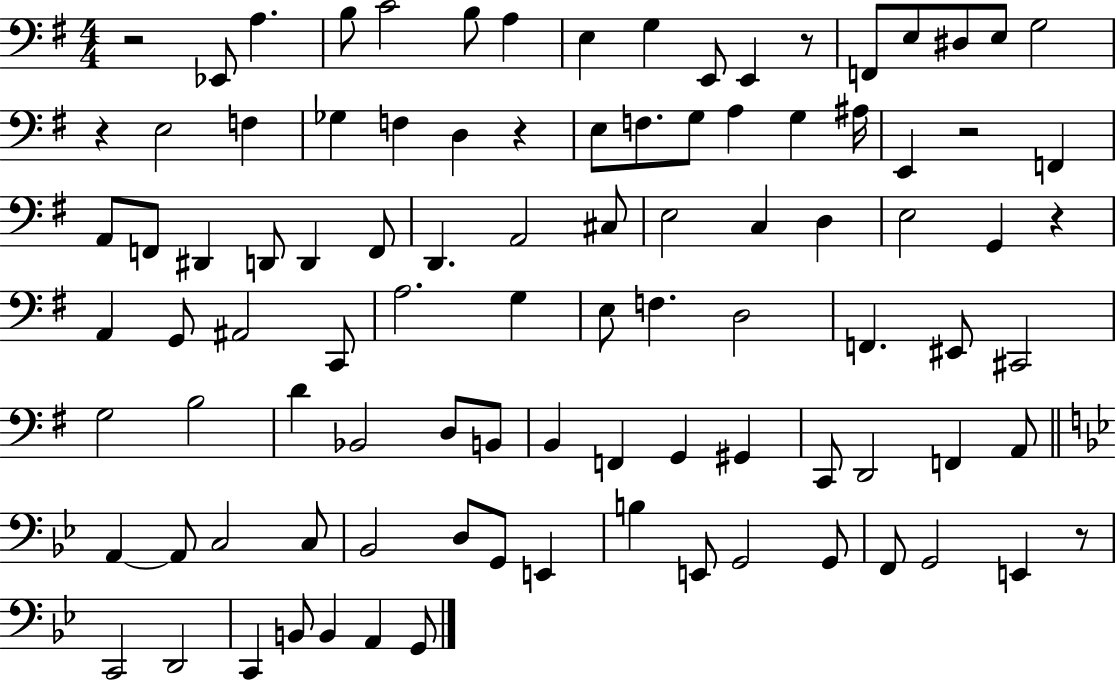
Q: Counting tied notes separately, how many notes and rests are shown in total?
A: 97